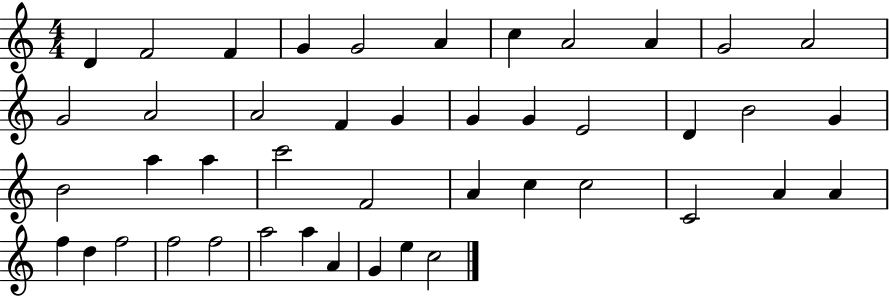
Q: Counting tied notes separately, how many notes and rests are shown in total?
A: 44